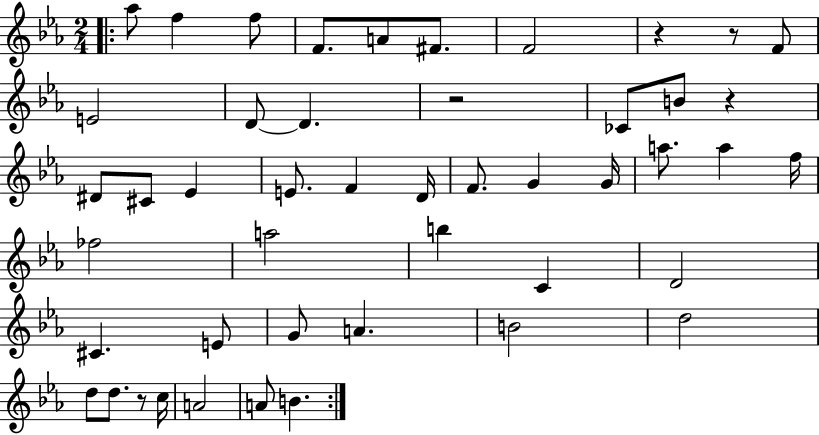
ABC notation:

X:1
T:
M:2/4
L:1/8
K:Eb
|: a f2 f | F3/2 =A ^F3/2 | F4 | z2 z F |
=E4 | D- D3 | z4 | _C =B z2 |
^D ^C E2 | =E3/2 F2 D/2 | F3/2 G2 G/2 | =a3/2 =a2 f/2 |
_f4 | =a4 | =b2 C2 | D4 |
^C3 =E | G =A3 | =B4 | d4 |
d d3/2 z c/2 | =A4 | =A =B3 :|